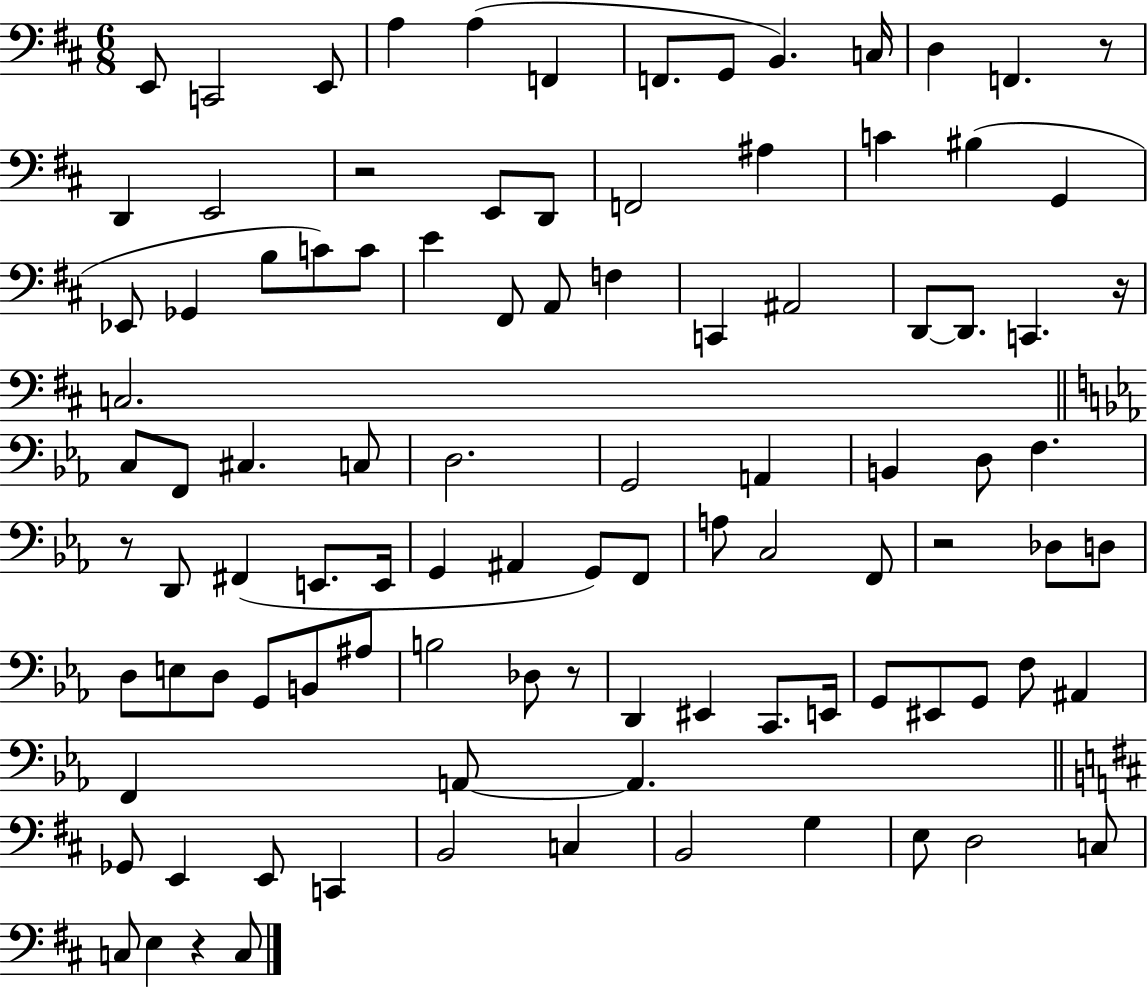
E2/e C2/h E2/e A3/q A3/q F2/q F2/e. G2/e B2/q. C3/s D3/q F2/q. R/e D2/q E2/h R/h E2/e D2/e F2/h A#3/q C4/q B#3/q G2/q Eb2/e Gb2/q B3/e C4/e C4/e E4/q F#2/e A2/e F3/q C2/q A#2/h D2/e D2/e. C2/q. R/s C3/h. C3/e F2/e C#3/q. C3/e D3/h. G2/h A2/q B2/q D3/e F3/q. R/e D2/e F#2/q E2/e. E2/s G2/q A#2/q G2/e F2/e A3/e C3/h F2/e R/h Db3/e D3/e D3/e E3/e D3/e G2/e B2/e A#3/e B3/h Db3/e R/e D2/q E#2/q C2/e. E2/s G2/e E#2/e G2/e F3/e A#2/q F2/q A2/e A2/q. Gb2/e E2/q E2/e C2/q B2/h C3/q B2/h G3/q E3/e D3/h C3/e C3/e E3/q R/q C3/e